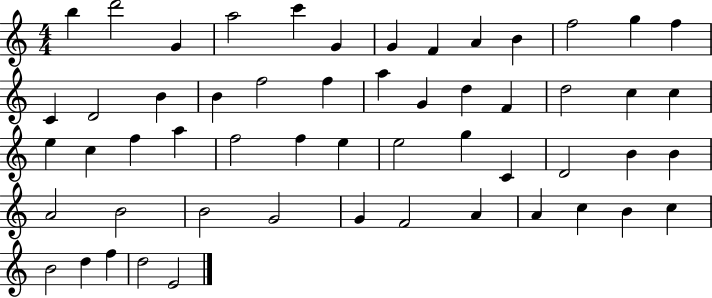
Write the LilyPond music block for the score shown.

{
  \clef treble
  \numericTimeSignature
  \time 4/4
  \key c \major
  b''4 d'''2 g'4 | a''2 c'''4 g'4 | g'4 f'4 a'4 b'4 | f''2 g''4 f''4 | \break c'4 d'2 b'4 | b'4 f''2 f''4 | a''4 g'4 d''4 f'4 | d''2 c''4 c''4 | \break e''4 c''4 f''4 a''4 | f''2 f''4 e''4 | e''2 g''4 c'4 | d'2 b'4 b'4 | \break a'2 b'2 | b'2 g'2 | g'4 f'2 a'4 | a'4 c''4 b'4 c''4 | \break b'2 d''4 f''4 | d''2 e'2 | \bar "|."
}